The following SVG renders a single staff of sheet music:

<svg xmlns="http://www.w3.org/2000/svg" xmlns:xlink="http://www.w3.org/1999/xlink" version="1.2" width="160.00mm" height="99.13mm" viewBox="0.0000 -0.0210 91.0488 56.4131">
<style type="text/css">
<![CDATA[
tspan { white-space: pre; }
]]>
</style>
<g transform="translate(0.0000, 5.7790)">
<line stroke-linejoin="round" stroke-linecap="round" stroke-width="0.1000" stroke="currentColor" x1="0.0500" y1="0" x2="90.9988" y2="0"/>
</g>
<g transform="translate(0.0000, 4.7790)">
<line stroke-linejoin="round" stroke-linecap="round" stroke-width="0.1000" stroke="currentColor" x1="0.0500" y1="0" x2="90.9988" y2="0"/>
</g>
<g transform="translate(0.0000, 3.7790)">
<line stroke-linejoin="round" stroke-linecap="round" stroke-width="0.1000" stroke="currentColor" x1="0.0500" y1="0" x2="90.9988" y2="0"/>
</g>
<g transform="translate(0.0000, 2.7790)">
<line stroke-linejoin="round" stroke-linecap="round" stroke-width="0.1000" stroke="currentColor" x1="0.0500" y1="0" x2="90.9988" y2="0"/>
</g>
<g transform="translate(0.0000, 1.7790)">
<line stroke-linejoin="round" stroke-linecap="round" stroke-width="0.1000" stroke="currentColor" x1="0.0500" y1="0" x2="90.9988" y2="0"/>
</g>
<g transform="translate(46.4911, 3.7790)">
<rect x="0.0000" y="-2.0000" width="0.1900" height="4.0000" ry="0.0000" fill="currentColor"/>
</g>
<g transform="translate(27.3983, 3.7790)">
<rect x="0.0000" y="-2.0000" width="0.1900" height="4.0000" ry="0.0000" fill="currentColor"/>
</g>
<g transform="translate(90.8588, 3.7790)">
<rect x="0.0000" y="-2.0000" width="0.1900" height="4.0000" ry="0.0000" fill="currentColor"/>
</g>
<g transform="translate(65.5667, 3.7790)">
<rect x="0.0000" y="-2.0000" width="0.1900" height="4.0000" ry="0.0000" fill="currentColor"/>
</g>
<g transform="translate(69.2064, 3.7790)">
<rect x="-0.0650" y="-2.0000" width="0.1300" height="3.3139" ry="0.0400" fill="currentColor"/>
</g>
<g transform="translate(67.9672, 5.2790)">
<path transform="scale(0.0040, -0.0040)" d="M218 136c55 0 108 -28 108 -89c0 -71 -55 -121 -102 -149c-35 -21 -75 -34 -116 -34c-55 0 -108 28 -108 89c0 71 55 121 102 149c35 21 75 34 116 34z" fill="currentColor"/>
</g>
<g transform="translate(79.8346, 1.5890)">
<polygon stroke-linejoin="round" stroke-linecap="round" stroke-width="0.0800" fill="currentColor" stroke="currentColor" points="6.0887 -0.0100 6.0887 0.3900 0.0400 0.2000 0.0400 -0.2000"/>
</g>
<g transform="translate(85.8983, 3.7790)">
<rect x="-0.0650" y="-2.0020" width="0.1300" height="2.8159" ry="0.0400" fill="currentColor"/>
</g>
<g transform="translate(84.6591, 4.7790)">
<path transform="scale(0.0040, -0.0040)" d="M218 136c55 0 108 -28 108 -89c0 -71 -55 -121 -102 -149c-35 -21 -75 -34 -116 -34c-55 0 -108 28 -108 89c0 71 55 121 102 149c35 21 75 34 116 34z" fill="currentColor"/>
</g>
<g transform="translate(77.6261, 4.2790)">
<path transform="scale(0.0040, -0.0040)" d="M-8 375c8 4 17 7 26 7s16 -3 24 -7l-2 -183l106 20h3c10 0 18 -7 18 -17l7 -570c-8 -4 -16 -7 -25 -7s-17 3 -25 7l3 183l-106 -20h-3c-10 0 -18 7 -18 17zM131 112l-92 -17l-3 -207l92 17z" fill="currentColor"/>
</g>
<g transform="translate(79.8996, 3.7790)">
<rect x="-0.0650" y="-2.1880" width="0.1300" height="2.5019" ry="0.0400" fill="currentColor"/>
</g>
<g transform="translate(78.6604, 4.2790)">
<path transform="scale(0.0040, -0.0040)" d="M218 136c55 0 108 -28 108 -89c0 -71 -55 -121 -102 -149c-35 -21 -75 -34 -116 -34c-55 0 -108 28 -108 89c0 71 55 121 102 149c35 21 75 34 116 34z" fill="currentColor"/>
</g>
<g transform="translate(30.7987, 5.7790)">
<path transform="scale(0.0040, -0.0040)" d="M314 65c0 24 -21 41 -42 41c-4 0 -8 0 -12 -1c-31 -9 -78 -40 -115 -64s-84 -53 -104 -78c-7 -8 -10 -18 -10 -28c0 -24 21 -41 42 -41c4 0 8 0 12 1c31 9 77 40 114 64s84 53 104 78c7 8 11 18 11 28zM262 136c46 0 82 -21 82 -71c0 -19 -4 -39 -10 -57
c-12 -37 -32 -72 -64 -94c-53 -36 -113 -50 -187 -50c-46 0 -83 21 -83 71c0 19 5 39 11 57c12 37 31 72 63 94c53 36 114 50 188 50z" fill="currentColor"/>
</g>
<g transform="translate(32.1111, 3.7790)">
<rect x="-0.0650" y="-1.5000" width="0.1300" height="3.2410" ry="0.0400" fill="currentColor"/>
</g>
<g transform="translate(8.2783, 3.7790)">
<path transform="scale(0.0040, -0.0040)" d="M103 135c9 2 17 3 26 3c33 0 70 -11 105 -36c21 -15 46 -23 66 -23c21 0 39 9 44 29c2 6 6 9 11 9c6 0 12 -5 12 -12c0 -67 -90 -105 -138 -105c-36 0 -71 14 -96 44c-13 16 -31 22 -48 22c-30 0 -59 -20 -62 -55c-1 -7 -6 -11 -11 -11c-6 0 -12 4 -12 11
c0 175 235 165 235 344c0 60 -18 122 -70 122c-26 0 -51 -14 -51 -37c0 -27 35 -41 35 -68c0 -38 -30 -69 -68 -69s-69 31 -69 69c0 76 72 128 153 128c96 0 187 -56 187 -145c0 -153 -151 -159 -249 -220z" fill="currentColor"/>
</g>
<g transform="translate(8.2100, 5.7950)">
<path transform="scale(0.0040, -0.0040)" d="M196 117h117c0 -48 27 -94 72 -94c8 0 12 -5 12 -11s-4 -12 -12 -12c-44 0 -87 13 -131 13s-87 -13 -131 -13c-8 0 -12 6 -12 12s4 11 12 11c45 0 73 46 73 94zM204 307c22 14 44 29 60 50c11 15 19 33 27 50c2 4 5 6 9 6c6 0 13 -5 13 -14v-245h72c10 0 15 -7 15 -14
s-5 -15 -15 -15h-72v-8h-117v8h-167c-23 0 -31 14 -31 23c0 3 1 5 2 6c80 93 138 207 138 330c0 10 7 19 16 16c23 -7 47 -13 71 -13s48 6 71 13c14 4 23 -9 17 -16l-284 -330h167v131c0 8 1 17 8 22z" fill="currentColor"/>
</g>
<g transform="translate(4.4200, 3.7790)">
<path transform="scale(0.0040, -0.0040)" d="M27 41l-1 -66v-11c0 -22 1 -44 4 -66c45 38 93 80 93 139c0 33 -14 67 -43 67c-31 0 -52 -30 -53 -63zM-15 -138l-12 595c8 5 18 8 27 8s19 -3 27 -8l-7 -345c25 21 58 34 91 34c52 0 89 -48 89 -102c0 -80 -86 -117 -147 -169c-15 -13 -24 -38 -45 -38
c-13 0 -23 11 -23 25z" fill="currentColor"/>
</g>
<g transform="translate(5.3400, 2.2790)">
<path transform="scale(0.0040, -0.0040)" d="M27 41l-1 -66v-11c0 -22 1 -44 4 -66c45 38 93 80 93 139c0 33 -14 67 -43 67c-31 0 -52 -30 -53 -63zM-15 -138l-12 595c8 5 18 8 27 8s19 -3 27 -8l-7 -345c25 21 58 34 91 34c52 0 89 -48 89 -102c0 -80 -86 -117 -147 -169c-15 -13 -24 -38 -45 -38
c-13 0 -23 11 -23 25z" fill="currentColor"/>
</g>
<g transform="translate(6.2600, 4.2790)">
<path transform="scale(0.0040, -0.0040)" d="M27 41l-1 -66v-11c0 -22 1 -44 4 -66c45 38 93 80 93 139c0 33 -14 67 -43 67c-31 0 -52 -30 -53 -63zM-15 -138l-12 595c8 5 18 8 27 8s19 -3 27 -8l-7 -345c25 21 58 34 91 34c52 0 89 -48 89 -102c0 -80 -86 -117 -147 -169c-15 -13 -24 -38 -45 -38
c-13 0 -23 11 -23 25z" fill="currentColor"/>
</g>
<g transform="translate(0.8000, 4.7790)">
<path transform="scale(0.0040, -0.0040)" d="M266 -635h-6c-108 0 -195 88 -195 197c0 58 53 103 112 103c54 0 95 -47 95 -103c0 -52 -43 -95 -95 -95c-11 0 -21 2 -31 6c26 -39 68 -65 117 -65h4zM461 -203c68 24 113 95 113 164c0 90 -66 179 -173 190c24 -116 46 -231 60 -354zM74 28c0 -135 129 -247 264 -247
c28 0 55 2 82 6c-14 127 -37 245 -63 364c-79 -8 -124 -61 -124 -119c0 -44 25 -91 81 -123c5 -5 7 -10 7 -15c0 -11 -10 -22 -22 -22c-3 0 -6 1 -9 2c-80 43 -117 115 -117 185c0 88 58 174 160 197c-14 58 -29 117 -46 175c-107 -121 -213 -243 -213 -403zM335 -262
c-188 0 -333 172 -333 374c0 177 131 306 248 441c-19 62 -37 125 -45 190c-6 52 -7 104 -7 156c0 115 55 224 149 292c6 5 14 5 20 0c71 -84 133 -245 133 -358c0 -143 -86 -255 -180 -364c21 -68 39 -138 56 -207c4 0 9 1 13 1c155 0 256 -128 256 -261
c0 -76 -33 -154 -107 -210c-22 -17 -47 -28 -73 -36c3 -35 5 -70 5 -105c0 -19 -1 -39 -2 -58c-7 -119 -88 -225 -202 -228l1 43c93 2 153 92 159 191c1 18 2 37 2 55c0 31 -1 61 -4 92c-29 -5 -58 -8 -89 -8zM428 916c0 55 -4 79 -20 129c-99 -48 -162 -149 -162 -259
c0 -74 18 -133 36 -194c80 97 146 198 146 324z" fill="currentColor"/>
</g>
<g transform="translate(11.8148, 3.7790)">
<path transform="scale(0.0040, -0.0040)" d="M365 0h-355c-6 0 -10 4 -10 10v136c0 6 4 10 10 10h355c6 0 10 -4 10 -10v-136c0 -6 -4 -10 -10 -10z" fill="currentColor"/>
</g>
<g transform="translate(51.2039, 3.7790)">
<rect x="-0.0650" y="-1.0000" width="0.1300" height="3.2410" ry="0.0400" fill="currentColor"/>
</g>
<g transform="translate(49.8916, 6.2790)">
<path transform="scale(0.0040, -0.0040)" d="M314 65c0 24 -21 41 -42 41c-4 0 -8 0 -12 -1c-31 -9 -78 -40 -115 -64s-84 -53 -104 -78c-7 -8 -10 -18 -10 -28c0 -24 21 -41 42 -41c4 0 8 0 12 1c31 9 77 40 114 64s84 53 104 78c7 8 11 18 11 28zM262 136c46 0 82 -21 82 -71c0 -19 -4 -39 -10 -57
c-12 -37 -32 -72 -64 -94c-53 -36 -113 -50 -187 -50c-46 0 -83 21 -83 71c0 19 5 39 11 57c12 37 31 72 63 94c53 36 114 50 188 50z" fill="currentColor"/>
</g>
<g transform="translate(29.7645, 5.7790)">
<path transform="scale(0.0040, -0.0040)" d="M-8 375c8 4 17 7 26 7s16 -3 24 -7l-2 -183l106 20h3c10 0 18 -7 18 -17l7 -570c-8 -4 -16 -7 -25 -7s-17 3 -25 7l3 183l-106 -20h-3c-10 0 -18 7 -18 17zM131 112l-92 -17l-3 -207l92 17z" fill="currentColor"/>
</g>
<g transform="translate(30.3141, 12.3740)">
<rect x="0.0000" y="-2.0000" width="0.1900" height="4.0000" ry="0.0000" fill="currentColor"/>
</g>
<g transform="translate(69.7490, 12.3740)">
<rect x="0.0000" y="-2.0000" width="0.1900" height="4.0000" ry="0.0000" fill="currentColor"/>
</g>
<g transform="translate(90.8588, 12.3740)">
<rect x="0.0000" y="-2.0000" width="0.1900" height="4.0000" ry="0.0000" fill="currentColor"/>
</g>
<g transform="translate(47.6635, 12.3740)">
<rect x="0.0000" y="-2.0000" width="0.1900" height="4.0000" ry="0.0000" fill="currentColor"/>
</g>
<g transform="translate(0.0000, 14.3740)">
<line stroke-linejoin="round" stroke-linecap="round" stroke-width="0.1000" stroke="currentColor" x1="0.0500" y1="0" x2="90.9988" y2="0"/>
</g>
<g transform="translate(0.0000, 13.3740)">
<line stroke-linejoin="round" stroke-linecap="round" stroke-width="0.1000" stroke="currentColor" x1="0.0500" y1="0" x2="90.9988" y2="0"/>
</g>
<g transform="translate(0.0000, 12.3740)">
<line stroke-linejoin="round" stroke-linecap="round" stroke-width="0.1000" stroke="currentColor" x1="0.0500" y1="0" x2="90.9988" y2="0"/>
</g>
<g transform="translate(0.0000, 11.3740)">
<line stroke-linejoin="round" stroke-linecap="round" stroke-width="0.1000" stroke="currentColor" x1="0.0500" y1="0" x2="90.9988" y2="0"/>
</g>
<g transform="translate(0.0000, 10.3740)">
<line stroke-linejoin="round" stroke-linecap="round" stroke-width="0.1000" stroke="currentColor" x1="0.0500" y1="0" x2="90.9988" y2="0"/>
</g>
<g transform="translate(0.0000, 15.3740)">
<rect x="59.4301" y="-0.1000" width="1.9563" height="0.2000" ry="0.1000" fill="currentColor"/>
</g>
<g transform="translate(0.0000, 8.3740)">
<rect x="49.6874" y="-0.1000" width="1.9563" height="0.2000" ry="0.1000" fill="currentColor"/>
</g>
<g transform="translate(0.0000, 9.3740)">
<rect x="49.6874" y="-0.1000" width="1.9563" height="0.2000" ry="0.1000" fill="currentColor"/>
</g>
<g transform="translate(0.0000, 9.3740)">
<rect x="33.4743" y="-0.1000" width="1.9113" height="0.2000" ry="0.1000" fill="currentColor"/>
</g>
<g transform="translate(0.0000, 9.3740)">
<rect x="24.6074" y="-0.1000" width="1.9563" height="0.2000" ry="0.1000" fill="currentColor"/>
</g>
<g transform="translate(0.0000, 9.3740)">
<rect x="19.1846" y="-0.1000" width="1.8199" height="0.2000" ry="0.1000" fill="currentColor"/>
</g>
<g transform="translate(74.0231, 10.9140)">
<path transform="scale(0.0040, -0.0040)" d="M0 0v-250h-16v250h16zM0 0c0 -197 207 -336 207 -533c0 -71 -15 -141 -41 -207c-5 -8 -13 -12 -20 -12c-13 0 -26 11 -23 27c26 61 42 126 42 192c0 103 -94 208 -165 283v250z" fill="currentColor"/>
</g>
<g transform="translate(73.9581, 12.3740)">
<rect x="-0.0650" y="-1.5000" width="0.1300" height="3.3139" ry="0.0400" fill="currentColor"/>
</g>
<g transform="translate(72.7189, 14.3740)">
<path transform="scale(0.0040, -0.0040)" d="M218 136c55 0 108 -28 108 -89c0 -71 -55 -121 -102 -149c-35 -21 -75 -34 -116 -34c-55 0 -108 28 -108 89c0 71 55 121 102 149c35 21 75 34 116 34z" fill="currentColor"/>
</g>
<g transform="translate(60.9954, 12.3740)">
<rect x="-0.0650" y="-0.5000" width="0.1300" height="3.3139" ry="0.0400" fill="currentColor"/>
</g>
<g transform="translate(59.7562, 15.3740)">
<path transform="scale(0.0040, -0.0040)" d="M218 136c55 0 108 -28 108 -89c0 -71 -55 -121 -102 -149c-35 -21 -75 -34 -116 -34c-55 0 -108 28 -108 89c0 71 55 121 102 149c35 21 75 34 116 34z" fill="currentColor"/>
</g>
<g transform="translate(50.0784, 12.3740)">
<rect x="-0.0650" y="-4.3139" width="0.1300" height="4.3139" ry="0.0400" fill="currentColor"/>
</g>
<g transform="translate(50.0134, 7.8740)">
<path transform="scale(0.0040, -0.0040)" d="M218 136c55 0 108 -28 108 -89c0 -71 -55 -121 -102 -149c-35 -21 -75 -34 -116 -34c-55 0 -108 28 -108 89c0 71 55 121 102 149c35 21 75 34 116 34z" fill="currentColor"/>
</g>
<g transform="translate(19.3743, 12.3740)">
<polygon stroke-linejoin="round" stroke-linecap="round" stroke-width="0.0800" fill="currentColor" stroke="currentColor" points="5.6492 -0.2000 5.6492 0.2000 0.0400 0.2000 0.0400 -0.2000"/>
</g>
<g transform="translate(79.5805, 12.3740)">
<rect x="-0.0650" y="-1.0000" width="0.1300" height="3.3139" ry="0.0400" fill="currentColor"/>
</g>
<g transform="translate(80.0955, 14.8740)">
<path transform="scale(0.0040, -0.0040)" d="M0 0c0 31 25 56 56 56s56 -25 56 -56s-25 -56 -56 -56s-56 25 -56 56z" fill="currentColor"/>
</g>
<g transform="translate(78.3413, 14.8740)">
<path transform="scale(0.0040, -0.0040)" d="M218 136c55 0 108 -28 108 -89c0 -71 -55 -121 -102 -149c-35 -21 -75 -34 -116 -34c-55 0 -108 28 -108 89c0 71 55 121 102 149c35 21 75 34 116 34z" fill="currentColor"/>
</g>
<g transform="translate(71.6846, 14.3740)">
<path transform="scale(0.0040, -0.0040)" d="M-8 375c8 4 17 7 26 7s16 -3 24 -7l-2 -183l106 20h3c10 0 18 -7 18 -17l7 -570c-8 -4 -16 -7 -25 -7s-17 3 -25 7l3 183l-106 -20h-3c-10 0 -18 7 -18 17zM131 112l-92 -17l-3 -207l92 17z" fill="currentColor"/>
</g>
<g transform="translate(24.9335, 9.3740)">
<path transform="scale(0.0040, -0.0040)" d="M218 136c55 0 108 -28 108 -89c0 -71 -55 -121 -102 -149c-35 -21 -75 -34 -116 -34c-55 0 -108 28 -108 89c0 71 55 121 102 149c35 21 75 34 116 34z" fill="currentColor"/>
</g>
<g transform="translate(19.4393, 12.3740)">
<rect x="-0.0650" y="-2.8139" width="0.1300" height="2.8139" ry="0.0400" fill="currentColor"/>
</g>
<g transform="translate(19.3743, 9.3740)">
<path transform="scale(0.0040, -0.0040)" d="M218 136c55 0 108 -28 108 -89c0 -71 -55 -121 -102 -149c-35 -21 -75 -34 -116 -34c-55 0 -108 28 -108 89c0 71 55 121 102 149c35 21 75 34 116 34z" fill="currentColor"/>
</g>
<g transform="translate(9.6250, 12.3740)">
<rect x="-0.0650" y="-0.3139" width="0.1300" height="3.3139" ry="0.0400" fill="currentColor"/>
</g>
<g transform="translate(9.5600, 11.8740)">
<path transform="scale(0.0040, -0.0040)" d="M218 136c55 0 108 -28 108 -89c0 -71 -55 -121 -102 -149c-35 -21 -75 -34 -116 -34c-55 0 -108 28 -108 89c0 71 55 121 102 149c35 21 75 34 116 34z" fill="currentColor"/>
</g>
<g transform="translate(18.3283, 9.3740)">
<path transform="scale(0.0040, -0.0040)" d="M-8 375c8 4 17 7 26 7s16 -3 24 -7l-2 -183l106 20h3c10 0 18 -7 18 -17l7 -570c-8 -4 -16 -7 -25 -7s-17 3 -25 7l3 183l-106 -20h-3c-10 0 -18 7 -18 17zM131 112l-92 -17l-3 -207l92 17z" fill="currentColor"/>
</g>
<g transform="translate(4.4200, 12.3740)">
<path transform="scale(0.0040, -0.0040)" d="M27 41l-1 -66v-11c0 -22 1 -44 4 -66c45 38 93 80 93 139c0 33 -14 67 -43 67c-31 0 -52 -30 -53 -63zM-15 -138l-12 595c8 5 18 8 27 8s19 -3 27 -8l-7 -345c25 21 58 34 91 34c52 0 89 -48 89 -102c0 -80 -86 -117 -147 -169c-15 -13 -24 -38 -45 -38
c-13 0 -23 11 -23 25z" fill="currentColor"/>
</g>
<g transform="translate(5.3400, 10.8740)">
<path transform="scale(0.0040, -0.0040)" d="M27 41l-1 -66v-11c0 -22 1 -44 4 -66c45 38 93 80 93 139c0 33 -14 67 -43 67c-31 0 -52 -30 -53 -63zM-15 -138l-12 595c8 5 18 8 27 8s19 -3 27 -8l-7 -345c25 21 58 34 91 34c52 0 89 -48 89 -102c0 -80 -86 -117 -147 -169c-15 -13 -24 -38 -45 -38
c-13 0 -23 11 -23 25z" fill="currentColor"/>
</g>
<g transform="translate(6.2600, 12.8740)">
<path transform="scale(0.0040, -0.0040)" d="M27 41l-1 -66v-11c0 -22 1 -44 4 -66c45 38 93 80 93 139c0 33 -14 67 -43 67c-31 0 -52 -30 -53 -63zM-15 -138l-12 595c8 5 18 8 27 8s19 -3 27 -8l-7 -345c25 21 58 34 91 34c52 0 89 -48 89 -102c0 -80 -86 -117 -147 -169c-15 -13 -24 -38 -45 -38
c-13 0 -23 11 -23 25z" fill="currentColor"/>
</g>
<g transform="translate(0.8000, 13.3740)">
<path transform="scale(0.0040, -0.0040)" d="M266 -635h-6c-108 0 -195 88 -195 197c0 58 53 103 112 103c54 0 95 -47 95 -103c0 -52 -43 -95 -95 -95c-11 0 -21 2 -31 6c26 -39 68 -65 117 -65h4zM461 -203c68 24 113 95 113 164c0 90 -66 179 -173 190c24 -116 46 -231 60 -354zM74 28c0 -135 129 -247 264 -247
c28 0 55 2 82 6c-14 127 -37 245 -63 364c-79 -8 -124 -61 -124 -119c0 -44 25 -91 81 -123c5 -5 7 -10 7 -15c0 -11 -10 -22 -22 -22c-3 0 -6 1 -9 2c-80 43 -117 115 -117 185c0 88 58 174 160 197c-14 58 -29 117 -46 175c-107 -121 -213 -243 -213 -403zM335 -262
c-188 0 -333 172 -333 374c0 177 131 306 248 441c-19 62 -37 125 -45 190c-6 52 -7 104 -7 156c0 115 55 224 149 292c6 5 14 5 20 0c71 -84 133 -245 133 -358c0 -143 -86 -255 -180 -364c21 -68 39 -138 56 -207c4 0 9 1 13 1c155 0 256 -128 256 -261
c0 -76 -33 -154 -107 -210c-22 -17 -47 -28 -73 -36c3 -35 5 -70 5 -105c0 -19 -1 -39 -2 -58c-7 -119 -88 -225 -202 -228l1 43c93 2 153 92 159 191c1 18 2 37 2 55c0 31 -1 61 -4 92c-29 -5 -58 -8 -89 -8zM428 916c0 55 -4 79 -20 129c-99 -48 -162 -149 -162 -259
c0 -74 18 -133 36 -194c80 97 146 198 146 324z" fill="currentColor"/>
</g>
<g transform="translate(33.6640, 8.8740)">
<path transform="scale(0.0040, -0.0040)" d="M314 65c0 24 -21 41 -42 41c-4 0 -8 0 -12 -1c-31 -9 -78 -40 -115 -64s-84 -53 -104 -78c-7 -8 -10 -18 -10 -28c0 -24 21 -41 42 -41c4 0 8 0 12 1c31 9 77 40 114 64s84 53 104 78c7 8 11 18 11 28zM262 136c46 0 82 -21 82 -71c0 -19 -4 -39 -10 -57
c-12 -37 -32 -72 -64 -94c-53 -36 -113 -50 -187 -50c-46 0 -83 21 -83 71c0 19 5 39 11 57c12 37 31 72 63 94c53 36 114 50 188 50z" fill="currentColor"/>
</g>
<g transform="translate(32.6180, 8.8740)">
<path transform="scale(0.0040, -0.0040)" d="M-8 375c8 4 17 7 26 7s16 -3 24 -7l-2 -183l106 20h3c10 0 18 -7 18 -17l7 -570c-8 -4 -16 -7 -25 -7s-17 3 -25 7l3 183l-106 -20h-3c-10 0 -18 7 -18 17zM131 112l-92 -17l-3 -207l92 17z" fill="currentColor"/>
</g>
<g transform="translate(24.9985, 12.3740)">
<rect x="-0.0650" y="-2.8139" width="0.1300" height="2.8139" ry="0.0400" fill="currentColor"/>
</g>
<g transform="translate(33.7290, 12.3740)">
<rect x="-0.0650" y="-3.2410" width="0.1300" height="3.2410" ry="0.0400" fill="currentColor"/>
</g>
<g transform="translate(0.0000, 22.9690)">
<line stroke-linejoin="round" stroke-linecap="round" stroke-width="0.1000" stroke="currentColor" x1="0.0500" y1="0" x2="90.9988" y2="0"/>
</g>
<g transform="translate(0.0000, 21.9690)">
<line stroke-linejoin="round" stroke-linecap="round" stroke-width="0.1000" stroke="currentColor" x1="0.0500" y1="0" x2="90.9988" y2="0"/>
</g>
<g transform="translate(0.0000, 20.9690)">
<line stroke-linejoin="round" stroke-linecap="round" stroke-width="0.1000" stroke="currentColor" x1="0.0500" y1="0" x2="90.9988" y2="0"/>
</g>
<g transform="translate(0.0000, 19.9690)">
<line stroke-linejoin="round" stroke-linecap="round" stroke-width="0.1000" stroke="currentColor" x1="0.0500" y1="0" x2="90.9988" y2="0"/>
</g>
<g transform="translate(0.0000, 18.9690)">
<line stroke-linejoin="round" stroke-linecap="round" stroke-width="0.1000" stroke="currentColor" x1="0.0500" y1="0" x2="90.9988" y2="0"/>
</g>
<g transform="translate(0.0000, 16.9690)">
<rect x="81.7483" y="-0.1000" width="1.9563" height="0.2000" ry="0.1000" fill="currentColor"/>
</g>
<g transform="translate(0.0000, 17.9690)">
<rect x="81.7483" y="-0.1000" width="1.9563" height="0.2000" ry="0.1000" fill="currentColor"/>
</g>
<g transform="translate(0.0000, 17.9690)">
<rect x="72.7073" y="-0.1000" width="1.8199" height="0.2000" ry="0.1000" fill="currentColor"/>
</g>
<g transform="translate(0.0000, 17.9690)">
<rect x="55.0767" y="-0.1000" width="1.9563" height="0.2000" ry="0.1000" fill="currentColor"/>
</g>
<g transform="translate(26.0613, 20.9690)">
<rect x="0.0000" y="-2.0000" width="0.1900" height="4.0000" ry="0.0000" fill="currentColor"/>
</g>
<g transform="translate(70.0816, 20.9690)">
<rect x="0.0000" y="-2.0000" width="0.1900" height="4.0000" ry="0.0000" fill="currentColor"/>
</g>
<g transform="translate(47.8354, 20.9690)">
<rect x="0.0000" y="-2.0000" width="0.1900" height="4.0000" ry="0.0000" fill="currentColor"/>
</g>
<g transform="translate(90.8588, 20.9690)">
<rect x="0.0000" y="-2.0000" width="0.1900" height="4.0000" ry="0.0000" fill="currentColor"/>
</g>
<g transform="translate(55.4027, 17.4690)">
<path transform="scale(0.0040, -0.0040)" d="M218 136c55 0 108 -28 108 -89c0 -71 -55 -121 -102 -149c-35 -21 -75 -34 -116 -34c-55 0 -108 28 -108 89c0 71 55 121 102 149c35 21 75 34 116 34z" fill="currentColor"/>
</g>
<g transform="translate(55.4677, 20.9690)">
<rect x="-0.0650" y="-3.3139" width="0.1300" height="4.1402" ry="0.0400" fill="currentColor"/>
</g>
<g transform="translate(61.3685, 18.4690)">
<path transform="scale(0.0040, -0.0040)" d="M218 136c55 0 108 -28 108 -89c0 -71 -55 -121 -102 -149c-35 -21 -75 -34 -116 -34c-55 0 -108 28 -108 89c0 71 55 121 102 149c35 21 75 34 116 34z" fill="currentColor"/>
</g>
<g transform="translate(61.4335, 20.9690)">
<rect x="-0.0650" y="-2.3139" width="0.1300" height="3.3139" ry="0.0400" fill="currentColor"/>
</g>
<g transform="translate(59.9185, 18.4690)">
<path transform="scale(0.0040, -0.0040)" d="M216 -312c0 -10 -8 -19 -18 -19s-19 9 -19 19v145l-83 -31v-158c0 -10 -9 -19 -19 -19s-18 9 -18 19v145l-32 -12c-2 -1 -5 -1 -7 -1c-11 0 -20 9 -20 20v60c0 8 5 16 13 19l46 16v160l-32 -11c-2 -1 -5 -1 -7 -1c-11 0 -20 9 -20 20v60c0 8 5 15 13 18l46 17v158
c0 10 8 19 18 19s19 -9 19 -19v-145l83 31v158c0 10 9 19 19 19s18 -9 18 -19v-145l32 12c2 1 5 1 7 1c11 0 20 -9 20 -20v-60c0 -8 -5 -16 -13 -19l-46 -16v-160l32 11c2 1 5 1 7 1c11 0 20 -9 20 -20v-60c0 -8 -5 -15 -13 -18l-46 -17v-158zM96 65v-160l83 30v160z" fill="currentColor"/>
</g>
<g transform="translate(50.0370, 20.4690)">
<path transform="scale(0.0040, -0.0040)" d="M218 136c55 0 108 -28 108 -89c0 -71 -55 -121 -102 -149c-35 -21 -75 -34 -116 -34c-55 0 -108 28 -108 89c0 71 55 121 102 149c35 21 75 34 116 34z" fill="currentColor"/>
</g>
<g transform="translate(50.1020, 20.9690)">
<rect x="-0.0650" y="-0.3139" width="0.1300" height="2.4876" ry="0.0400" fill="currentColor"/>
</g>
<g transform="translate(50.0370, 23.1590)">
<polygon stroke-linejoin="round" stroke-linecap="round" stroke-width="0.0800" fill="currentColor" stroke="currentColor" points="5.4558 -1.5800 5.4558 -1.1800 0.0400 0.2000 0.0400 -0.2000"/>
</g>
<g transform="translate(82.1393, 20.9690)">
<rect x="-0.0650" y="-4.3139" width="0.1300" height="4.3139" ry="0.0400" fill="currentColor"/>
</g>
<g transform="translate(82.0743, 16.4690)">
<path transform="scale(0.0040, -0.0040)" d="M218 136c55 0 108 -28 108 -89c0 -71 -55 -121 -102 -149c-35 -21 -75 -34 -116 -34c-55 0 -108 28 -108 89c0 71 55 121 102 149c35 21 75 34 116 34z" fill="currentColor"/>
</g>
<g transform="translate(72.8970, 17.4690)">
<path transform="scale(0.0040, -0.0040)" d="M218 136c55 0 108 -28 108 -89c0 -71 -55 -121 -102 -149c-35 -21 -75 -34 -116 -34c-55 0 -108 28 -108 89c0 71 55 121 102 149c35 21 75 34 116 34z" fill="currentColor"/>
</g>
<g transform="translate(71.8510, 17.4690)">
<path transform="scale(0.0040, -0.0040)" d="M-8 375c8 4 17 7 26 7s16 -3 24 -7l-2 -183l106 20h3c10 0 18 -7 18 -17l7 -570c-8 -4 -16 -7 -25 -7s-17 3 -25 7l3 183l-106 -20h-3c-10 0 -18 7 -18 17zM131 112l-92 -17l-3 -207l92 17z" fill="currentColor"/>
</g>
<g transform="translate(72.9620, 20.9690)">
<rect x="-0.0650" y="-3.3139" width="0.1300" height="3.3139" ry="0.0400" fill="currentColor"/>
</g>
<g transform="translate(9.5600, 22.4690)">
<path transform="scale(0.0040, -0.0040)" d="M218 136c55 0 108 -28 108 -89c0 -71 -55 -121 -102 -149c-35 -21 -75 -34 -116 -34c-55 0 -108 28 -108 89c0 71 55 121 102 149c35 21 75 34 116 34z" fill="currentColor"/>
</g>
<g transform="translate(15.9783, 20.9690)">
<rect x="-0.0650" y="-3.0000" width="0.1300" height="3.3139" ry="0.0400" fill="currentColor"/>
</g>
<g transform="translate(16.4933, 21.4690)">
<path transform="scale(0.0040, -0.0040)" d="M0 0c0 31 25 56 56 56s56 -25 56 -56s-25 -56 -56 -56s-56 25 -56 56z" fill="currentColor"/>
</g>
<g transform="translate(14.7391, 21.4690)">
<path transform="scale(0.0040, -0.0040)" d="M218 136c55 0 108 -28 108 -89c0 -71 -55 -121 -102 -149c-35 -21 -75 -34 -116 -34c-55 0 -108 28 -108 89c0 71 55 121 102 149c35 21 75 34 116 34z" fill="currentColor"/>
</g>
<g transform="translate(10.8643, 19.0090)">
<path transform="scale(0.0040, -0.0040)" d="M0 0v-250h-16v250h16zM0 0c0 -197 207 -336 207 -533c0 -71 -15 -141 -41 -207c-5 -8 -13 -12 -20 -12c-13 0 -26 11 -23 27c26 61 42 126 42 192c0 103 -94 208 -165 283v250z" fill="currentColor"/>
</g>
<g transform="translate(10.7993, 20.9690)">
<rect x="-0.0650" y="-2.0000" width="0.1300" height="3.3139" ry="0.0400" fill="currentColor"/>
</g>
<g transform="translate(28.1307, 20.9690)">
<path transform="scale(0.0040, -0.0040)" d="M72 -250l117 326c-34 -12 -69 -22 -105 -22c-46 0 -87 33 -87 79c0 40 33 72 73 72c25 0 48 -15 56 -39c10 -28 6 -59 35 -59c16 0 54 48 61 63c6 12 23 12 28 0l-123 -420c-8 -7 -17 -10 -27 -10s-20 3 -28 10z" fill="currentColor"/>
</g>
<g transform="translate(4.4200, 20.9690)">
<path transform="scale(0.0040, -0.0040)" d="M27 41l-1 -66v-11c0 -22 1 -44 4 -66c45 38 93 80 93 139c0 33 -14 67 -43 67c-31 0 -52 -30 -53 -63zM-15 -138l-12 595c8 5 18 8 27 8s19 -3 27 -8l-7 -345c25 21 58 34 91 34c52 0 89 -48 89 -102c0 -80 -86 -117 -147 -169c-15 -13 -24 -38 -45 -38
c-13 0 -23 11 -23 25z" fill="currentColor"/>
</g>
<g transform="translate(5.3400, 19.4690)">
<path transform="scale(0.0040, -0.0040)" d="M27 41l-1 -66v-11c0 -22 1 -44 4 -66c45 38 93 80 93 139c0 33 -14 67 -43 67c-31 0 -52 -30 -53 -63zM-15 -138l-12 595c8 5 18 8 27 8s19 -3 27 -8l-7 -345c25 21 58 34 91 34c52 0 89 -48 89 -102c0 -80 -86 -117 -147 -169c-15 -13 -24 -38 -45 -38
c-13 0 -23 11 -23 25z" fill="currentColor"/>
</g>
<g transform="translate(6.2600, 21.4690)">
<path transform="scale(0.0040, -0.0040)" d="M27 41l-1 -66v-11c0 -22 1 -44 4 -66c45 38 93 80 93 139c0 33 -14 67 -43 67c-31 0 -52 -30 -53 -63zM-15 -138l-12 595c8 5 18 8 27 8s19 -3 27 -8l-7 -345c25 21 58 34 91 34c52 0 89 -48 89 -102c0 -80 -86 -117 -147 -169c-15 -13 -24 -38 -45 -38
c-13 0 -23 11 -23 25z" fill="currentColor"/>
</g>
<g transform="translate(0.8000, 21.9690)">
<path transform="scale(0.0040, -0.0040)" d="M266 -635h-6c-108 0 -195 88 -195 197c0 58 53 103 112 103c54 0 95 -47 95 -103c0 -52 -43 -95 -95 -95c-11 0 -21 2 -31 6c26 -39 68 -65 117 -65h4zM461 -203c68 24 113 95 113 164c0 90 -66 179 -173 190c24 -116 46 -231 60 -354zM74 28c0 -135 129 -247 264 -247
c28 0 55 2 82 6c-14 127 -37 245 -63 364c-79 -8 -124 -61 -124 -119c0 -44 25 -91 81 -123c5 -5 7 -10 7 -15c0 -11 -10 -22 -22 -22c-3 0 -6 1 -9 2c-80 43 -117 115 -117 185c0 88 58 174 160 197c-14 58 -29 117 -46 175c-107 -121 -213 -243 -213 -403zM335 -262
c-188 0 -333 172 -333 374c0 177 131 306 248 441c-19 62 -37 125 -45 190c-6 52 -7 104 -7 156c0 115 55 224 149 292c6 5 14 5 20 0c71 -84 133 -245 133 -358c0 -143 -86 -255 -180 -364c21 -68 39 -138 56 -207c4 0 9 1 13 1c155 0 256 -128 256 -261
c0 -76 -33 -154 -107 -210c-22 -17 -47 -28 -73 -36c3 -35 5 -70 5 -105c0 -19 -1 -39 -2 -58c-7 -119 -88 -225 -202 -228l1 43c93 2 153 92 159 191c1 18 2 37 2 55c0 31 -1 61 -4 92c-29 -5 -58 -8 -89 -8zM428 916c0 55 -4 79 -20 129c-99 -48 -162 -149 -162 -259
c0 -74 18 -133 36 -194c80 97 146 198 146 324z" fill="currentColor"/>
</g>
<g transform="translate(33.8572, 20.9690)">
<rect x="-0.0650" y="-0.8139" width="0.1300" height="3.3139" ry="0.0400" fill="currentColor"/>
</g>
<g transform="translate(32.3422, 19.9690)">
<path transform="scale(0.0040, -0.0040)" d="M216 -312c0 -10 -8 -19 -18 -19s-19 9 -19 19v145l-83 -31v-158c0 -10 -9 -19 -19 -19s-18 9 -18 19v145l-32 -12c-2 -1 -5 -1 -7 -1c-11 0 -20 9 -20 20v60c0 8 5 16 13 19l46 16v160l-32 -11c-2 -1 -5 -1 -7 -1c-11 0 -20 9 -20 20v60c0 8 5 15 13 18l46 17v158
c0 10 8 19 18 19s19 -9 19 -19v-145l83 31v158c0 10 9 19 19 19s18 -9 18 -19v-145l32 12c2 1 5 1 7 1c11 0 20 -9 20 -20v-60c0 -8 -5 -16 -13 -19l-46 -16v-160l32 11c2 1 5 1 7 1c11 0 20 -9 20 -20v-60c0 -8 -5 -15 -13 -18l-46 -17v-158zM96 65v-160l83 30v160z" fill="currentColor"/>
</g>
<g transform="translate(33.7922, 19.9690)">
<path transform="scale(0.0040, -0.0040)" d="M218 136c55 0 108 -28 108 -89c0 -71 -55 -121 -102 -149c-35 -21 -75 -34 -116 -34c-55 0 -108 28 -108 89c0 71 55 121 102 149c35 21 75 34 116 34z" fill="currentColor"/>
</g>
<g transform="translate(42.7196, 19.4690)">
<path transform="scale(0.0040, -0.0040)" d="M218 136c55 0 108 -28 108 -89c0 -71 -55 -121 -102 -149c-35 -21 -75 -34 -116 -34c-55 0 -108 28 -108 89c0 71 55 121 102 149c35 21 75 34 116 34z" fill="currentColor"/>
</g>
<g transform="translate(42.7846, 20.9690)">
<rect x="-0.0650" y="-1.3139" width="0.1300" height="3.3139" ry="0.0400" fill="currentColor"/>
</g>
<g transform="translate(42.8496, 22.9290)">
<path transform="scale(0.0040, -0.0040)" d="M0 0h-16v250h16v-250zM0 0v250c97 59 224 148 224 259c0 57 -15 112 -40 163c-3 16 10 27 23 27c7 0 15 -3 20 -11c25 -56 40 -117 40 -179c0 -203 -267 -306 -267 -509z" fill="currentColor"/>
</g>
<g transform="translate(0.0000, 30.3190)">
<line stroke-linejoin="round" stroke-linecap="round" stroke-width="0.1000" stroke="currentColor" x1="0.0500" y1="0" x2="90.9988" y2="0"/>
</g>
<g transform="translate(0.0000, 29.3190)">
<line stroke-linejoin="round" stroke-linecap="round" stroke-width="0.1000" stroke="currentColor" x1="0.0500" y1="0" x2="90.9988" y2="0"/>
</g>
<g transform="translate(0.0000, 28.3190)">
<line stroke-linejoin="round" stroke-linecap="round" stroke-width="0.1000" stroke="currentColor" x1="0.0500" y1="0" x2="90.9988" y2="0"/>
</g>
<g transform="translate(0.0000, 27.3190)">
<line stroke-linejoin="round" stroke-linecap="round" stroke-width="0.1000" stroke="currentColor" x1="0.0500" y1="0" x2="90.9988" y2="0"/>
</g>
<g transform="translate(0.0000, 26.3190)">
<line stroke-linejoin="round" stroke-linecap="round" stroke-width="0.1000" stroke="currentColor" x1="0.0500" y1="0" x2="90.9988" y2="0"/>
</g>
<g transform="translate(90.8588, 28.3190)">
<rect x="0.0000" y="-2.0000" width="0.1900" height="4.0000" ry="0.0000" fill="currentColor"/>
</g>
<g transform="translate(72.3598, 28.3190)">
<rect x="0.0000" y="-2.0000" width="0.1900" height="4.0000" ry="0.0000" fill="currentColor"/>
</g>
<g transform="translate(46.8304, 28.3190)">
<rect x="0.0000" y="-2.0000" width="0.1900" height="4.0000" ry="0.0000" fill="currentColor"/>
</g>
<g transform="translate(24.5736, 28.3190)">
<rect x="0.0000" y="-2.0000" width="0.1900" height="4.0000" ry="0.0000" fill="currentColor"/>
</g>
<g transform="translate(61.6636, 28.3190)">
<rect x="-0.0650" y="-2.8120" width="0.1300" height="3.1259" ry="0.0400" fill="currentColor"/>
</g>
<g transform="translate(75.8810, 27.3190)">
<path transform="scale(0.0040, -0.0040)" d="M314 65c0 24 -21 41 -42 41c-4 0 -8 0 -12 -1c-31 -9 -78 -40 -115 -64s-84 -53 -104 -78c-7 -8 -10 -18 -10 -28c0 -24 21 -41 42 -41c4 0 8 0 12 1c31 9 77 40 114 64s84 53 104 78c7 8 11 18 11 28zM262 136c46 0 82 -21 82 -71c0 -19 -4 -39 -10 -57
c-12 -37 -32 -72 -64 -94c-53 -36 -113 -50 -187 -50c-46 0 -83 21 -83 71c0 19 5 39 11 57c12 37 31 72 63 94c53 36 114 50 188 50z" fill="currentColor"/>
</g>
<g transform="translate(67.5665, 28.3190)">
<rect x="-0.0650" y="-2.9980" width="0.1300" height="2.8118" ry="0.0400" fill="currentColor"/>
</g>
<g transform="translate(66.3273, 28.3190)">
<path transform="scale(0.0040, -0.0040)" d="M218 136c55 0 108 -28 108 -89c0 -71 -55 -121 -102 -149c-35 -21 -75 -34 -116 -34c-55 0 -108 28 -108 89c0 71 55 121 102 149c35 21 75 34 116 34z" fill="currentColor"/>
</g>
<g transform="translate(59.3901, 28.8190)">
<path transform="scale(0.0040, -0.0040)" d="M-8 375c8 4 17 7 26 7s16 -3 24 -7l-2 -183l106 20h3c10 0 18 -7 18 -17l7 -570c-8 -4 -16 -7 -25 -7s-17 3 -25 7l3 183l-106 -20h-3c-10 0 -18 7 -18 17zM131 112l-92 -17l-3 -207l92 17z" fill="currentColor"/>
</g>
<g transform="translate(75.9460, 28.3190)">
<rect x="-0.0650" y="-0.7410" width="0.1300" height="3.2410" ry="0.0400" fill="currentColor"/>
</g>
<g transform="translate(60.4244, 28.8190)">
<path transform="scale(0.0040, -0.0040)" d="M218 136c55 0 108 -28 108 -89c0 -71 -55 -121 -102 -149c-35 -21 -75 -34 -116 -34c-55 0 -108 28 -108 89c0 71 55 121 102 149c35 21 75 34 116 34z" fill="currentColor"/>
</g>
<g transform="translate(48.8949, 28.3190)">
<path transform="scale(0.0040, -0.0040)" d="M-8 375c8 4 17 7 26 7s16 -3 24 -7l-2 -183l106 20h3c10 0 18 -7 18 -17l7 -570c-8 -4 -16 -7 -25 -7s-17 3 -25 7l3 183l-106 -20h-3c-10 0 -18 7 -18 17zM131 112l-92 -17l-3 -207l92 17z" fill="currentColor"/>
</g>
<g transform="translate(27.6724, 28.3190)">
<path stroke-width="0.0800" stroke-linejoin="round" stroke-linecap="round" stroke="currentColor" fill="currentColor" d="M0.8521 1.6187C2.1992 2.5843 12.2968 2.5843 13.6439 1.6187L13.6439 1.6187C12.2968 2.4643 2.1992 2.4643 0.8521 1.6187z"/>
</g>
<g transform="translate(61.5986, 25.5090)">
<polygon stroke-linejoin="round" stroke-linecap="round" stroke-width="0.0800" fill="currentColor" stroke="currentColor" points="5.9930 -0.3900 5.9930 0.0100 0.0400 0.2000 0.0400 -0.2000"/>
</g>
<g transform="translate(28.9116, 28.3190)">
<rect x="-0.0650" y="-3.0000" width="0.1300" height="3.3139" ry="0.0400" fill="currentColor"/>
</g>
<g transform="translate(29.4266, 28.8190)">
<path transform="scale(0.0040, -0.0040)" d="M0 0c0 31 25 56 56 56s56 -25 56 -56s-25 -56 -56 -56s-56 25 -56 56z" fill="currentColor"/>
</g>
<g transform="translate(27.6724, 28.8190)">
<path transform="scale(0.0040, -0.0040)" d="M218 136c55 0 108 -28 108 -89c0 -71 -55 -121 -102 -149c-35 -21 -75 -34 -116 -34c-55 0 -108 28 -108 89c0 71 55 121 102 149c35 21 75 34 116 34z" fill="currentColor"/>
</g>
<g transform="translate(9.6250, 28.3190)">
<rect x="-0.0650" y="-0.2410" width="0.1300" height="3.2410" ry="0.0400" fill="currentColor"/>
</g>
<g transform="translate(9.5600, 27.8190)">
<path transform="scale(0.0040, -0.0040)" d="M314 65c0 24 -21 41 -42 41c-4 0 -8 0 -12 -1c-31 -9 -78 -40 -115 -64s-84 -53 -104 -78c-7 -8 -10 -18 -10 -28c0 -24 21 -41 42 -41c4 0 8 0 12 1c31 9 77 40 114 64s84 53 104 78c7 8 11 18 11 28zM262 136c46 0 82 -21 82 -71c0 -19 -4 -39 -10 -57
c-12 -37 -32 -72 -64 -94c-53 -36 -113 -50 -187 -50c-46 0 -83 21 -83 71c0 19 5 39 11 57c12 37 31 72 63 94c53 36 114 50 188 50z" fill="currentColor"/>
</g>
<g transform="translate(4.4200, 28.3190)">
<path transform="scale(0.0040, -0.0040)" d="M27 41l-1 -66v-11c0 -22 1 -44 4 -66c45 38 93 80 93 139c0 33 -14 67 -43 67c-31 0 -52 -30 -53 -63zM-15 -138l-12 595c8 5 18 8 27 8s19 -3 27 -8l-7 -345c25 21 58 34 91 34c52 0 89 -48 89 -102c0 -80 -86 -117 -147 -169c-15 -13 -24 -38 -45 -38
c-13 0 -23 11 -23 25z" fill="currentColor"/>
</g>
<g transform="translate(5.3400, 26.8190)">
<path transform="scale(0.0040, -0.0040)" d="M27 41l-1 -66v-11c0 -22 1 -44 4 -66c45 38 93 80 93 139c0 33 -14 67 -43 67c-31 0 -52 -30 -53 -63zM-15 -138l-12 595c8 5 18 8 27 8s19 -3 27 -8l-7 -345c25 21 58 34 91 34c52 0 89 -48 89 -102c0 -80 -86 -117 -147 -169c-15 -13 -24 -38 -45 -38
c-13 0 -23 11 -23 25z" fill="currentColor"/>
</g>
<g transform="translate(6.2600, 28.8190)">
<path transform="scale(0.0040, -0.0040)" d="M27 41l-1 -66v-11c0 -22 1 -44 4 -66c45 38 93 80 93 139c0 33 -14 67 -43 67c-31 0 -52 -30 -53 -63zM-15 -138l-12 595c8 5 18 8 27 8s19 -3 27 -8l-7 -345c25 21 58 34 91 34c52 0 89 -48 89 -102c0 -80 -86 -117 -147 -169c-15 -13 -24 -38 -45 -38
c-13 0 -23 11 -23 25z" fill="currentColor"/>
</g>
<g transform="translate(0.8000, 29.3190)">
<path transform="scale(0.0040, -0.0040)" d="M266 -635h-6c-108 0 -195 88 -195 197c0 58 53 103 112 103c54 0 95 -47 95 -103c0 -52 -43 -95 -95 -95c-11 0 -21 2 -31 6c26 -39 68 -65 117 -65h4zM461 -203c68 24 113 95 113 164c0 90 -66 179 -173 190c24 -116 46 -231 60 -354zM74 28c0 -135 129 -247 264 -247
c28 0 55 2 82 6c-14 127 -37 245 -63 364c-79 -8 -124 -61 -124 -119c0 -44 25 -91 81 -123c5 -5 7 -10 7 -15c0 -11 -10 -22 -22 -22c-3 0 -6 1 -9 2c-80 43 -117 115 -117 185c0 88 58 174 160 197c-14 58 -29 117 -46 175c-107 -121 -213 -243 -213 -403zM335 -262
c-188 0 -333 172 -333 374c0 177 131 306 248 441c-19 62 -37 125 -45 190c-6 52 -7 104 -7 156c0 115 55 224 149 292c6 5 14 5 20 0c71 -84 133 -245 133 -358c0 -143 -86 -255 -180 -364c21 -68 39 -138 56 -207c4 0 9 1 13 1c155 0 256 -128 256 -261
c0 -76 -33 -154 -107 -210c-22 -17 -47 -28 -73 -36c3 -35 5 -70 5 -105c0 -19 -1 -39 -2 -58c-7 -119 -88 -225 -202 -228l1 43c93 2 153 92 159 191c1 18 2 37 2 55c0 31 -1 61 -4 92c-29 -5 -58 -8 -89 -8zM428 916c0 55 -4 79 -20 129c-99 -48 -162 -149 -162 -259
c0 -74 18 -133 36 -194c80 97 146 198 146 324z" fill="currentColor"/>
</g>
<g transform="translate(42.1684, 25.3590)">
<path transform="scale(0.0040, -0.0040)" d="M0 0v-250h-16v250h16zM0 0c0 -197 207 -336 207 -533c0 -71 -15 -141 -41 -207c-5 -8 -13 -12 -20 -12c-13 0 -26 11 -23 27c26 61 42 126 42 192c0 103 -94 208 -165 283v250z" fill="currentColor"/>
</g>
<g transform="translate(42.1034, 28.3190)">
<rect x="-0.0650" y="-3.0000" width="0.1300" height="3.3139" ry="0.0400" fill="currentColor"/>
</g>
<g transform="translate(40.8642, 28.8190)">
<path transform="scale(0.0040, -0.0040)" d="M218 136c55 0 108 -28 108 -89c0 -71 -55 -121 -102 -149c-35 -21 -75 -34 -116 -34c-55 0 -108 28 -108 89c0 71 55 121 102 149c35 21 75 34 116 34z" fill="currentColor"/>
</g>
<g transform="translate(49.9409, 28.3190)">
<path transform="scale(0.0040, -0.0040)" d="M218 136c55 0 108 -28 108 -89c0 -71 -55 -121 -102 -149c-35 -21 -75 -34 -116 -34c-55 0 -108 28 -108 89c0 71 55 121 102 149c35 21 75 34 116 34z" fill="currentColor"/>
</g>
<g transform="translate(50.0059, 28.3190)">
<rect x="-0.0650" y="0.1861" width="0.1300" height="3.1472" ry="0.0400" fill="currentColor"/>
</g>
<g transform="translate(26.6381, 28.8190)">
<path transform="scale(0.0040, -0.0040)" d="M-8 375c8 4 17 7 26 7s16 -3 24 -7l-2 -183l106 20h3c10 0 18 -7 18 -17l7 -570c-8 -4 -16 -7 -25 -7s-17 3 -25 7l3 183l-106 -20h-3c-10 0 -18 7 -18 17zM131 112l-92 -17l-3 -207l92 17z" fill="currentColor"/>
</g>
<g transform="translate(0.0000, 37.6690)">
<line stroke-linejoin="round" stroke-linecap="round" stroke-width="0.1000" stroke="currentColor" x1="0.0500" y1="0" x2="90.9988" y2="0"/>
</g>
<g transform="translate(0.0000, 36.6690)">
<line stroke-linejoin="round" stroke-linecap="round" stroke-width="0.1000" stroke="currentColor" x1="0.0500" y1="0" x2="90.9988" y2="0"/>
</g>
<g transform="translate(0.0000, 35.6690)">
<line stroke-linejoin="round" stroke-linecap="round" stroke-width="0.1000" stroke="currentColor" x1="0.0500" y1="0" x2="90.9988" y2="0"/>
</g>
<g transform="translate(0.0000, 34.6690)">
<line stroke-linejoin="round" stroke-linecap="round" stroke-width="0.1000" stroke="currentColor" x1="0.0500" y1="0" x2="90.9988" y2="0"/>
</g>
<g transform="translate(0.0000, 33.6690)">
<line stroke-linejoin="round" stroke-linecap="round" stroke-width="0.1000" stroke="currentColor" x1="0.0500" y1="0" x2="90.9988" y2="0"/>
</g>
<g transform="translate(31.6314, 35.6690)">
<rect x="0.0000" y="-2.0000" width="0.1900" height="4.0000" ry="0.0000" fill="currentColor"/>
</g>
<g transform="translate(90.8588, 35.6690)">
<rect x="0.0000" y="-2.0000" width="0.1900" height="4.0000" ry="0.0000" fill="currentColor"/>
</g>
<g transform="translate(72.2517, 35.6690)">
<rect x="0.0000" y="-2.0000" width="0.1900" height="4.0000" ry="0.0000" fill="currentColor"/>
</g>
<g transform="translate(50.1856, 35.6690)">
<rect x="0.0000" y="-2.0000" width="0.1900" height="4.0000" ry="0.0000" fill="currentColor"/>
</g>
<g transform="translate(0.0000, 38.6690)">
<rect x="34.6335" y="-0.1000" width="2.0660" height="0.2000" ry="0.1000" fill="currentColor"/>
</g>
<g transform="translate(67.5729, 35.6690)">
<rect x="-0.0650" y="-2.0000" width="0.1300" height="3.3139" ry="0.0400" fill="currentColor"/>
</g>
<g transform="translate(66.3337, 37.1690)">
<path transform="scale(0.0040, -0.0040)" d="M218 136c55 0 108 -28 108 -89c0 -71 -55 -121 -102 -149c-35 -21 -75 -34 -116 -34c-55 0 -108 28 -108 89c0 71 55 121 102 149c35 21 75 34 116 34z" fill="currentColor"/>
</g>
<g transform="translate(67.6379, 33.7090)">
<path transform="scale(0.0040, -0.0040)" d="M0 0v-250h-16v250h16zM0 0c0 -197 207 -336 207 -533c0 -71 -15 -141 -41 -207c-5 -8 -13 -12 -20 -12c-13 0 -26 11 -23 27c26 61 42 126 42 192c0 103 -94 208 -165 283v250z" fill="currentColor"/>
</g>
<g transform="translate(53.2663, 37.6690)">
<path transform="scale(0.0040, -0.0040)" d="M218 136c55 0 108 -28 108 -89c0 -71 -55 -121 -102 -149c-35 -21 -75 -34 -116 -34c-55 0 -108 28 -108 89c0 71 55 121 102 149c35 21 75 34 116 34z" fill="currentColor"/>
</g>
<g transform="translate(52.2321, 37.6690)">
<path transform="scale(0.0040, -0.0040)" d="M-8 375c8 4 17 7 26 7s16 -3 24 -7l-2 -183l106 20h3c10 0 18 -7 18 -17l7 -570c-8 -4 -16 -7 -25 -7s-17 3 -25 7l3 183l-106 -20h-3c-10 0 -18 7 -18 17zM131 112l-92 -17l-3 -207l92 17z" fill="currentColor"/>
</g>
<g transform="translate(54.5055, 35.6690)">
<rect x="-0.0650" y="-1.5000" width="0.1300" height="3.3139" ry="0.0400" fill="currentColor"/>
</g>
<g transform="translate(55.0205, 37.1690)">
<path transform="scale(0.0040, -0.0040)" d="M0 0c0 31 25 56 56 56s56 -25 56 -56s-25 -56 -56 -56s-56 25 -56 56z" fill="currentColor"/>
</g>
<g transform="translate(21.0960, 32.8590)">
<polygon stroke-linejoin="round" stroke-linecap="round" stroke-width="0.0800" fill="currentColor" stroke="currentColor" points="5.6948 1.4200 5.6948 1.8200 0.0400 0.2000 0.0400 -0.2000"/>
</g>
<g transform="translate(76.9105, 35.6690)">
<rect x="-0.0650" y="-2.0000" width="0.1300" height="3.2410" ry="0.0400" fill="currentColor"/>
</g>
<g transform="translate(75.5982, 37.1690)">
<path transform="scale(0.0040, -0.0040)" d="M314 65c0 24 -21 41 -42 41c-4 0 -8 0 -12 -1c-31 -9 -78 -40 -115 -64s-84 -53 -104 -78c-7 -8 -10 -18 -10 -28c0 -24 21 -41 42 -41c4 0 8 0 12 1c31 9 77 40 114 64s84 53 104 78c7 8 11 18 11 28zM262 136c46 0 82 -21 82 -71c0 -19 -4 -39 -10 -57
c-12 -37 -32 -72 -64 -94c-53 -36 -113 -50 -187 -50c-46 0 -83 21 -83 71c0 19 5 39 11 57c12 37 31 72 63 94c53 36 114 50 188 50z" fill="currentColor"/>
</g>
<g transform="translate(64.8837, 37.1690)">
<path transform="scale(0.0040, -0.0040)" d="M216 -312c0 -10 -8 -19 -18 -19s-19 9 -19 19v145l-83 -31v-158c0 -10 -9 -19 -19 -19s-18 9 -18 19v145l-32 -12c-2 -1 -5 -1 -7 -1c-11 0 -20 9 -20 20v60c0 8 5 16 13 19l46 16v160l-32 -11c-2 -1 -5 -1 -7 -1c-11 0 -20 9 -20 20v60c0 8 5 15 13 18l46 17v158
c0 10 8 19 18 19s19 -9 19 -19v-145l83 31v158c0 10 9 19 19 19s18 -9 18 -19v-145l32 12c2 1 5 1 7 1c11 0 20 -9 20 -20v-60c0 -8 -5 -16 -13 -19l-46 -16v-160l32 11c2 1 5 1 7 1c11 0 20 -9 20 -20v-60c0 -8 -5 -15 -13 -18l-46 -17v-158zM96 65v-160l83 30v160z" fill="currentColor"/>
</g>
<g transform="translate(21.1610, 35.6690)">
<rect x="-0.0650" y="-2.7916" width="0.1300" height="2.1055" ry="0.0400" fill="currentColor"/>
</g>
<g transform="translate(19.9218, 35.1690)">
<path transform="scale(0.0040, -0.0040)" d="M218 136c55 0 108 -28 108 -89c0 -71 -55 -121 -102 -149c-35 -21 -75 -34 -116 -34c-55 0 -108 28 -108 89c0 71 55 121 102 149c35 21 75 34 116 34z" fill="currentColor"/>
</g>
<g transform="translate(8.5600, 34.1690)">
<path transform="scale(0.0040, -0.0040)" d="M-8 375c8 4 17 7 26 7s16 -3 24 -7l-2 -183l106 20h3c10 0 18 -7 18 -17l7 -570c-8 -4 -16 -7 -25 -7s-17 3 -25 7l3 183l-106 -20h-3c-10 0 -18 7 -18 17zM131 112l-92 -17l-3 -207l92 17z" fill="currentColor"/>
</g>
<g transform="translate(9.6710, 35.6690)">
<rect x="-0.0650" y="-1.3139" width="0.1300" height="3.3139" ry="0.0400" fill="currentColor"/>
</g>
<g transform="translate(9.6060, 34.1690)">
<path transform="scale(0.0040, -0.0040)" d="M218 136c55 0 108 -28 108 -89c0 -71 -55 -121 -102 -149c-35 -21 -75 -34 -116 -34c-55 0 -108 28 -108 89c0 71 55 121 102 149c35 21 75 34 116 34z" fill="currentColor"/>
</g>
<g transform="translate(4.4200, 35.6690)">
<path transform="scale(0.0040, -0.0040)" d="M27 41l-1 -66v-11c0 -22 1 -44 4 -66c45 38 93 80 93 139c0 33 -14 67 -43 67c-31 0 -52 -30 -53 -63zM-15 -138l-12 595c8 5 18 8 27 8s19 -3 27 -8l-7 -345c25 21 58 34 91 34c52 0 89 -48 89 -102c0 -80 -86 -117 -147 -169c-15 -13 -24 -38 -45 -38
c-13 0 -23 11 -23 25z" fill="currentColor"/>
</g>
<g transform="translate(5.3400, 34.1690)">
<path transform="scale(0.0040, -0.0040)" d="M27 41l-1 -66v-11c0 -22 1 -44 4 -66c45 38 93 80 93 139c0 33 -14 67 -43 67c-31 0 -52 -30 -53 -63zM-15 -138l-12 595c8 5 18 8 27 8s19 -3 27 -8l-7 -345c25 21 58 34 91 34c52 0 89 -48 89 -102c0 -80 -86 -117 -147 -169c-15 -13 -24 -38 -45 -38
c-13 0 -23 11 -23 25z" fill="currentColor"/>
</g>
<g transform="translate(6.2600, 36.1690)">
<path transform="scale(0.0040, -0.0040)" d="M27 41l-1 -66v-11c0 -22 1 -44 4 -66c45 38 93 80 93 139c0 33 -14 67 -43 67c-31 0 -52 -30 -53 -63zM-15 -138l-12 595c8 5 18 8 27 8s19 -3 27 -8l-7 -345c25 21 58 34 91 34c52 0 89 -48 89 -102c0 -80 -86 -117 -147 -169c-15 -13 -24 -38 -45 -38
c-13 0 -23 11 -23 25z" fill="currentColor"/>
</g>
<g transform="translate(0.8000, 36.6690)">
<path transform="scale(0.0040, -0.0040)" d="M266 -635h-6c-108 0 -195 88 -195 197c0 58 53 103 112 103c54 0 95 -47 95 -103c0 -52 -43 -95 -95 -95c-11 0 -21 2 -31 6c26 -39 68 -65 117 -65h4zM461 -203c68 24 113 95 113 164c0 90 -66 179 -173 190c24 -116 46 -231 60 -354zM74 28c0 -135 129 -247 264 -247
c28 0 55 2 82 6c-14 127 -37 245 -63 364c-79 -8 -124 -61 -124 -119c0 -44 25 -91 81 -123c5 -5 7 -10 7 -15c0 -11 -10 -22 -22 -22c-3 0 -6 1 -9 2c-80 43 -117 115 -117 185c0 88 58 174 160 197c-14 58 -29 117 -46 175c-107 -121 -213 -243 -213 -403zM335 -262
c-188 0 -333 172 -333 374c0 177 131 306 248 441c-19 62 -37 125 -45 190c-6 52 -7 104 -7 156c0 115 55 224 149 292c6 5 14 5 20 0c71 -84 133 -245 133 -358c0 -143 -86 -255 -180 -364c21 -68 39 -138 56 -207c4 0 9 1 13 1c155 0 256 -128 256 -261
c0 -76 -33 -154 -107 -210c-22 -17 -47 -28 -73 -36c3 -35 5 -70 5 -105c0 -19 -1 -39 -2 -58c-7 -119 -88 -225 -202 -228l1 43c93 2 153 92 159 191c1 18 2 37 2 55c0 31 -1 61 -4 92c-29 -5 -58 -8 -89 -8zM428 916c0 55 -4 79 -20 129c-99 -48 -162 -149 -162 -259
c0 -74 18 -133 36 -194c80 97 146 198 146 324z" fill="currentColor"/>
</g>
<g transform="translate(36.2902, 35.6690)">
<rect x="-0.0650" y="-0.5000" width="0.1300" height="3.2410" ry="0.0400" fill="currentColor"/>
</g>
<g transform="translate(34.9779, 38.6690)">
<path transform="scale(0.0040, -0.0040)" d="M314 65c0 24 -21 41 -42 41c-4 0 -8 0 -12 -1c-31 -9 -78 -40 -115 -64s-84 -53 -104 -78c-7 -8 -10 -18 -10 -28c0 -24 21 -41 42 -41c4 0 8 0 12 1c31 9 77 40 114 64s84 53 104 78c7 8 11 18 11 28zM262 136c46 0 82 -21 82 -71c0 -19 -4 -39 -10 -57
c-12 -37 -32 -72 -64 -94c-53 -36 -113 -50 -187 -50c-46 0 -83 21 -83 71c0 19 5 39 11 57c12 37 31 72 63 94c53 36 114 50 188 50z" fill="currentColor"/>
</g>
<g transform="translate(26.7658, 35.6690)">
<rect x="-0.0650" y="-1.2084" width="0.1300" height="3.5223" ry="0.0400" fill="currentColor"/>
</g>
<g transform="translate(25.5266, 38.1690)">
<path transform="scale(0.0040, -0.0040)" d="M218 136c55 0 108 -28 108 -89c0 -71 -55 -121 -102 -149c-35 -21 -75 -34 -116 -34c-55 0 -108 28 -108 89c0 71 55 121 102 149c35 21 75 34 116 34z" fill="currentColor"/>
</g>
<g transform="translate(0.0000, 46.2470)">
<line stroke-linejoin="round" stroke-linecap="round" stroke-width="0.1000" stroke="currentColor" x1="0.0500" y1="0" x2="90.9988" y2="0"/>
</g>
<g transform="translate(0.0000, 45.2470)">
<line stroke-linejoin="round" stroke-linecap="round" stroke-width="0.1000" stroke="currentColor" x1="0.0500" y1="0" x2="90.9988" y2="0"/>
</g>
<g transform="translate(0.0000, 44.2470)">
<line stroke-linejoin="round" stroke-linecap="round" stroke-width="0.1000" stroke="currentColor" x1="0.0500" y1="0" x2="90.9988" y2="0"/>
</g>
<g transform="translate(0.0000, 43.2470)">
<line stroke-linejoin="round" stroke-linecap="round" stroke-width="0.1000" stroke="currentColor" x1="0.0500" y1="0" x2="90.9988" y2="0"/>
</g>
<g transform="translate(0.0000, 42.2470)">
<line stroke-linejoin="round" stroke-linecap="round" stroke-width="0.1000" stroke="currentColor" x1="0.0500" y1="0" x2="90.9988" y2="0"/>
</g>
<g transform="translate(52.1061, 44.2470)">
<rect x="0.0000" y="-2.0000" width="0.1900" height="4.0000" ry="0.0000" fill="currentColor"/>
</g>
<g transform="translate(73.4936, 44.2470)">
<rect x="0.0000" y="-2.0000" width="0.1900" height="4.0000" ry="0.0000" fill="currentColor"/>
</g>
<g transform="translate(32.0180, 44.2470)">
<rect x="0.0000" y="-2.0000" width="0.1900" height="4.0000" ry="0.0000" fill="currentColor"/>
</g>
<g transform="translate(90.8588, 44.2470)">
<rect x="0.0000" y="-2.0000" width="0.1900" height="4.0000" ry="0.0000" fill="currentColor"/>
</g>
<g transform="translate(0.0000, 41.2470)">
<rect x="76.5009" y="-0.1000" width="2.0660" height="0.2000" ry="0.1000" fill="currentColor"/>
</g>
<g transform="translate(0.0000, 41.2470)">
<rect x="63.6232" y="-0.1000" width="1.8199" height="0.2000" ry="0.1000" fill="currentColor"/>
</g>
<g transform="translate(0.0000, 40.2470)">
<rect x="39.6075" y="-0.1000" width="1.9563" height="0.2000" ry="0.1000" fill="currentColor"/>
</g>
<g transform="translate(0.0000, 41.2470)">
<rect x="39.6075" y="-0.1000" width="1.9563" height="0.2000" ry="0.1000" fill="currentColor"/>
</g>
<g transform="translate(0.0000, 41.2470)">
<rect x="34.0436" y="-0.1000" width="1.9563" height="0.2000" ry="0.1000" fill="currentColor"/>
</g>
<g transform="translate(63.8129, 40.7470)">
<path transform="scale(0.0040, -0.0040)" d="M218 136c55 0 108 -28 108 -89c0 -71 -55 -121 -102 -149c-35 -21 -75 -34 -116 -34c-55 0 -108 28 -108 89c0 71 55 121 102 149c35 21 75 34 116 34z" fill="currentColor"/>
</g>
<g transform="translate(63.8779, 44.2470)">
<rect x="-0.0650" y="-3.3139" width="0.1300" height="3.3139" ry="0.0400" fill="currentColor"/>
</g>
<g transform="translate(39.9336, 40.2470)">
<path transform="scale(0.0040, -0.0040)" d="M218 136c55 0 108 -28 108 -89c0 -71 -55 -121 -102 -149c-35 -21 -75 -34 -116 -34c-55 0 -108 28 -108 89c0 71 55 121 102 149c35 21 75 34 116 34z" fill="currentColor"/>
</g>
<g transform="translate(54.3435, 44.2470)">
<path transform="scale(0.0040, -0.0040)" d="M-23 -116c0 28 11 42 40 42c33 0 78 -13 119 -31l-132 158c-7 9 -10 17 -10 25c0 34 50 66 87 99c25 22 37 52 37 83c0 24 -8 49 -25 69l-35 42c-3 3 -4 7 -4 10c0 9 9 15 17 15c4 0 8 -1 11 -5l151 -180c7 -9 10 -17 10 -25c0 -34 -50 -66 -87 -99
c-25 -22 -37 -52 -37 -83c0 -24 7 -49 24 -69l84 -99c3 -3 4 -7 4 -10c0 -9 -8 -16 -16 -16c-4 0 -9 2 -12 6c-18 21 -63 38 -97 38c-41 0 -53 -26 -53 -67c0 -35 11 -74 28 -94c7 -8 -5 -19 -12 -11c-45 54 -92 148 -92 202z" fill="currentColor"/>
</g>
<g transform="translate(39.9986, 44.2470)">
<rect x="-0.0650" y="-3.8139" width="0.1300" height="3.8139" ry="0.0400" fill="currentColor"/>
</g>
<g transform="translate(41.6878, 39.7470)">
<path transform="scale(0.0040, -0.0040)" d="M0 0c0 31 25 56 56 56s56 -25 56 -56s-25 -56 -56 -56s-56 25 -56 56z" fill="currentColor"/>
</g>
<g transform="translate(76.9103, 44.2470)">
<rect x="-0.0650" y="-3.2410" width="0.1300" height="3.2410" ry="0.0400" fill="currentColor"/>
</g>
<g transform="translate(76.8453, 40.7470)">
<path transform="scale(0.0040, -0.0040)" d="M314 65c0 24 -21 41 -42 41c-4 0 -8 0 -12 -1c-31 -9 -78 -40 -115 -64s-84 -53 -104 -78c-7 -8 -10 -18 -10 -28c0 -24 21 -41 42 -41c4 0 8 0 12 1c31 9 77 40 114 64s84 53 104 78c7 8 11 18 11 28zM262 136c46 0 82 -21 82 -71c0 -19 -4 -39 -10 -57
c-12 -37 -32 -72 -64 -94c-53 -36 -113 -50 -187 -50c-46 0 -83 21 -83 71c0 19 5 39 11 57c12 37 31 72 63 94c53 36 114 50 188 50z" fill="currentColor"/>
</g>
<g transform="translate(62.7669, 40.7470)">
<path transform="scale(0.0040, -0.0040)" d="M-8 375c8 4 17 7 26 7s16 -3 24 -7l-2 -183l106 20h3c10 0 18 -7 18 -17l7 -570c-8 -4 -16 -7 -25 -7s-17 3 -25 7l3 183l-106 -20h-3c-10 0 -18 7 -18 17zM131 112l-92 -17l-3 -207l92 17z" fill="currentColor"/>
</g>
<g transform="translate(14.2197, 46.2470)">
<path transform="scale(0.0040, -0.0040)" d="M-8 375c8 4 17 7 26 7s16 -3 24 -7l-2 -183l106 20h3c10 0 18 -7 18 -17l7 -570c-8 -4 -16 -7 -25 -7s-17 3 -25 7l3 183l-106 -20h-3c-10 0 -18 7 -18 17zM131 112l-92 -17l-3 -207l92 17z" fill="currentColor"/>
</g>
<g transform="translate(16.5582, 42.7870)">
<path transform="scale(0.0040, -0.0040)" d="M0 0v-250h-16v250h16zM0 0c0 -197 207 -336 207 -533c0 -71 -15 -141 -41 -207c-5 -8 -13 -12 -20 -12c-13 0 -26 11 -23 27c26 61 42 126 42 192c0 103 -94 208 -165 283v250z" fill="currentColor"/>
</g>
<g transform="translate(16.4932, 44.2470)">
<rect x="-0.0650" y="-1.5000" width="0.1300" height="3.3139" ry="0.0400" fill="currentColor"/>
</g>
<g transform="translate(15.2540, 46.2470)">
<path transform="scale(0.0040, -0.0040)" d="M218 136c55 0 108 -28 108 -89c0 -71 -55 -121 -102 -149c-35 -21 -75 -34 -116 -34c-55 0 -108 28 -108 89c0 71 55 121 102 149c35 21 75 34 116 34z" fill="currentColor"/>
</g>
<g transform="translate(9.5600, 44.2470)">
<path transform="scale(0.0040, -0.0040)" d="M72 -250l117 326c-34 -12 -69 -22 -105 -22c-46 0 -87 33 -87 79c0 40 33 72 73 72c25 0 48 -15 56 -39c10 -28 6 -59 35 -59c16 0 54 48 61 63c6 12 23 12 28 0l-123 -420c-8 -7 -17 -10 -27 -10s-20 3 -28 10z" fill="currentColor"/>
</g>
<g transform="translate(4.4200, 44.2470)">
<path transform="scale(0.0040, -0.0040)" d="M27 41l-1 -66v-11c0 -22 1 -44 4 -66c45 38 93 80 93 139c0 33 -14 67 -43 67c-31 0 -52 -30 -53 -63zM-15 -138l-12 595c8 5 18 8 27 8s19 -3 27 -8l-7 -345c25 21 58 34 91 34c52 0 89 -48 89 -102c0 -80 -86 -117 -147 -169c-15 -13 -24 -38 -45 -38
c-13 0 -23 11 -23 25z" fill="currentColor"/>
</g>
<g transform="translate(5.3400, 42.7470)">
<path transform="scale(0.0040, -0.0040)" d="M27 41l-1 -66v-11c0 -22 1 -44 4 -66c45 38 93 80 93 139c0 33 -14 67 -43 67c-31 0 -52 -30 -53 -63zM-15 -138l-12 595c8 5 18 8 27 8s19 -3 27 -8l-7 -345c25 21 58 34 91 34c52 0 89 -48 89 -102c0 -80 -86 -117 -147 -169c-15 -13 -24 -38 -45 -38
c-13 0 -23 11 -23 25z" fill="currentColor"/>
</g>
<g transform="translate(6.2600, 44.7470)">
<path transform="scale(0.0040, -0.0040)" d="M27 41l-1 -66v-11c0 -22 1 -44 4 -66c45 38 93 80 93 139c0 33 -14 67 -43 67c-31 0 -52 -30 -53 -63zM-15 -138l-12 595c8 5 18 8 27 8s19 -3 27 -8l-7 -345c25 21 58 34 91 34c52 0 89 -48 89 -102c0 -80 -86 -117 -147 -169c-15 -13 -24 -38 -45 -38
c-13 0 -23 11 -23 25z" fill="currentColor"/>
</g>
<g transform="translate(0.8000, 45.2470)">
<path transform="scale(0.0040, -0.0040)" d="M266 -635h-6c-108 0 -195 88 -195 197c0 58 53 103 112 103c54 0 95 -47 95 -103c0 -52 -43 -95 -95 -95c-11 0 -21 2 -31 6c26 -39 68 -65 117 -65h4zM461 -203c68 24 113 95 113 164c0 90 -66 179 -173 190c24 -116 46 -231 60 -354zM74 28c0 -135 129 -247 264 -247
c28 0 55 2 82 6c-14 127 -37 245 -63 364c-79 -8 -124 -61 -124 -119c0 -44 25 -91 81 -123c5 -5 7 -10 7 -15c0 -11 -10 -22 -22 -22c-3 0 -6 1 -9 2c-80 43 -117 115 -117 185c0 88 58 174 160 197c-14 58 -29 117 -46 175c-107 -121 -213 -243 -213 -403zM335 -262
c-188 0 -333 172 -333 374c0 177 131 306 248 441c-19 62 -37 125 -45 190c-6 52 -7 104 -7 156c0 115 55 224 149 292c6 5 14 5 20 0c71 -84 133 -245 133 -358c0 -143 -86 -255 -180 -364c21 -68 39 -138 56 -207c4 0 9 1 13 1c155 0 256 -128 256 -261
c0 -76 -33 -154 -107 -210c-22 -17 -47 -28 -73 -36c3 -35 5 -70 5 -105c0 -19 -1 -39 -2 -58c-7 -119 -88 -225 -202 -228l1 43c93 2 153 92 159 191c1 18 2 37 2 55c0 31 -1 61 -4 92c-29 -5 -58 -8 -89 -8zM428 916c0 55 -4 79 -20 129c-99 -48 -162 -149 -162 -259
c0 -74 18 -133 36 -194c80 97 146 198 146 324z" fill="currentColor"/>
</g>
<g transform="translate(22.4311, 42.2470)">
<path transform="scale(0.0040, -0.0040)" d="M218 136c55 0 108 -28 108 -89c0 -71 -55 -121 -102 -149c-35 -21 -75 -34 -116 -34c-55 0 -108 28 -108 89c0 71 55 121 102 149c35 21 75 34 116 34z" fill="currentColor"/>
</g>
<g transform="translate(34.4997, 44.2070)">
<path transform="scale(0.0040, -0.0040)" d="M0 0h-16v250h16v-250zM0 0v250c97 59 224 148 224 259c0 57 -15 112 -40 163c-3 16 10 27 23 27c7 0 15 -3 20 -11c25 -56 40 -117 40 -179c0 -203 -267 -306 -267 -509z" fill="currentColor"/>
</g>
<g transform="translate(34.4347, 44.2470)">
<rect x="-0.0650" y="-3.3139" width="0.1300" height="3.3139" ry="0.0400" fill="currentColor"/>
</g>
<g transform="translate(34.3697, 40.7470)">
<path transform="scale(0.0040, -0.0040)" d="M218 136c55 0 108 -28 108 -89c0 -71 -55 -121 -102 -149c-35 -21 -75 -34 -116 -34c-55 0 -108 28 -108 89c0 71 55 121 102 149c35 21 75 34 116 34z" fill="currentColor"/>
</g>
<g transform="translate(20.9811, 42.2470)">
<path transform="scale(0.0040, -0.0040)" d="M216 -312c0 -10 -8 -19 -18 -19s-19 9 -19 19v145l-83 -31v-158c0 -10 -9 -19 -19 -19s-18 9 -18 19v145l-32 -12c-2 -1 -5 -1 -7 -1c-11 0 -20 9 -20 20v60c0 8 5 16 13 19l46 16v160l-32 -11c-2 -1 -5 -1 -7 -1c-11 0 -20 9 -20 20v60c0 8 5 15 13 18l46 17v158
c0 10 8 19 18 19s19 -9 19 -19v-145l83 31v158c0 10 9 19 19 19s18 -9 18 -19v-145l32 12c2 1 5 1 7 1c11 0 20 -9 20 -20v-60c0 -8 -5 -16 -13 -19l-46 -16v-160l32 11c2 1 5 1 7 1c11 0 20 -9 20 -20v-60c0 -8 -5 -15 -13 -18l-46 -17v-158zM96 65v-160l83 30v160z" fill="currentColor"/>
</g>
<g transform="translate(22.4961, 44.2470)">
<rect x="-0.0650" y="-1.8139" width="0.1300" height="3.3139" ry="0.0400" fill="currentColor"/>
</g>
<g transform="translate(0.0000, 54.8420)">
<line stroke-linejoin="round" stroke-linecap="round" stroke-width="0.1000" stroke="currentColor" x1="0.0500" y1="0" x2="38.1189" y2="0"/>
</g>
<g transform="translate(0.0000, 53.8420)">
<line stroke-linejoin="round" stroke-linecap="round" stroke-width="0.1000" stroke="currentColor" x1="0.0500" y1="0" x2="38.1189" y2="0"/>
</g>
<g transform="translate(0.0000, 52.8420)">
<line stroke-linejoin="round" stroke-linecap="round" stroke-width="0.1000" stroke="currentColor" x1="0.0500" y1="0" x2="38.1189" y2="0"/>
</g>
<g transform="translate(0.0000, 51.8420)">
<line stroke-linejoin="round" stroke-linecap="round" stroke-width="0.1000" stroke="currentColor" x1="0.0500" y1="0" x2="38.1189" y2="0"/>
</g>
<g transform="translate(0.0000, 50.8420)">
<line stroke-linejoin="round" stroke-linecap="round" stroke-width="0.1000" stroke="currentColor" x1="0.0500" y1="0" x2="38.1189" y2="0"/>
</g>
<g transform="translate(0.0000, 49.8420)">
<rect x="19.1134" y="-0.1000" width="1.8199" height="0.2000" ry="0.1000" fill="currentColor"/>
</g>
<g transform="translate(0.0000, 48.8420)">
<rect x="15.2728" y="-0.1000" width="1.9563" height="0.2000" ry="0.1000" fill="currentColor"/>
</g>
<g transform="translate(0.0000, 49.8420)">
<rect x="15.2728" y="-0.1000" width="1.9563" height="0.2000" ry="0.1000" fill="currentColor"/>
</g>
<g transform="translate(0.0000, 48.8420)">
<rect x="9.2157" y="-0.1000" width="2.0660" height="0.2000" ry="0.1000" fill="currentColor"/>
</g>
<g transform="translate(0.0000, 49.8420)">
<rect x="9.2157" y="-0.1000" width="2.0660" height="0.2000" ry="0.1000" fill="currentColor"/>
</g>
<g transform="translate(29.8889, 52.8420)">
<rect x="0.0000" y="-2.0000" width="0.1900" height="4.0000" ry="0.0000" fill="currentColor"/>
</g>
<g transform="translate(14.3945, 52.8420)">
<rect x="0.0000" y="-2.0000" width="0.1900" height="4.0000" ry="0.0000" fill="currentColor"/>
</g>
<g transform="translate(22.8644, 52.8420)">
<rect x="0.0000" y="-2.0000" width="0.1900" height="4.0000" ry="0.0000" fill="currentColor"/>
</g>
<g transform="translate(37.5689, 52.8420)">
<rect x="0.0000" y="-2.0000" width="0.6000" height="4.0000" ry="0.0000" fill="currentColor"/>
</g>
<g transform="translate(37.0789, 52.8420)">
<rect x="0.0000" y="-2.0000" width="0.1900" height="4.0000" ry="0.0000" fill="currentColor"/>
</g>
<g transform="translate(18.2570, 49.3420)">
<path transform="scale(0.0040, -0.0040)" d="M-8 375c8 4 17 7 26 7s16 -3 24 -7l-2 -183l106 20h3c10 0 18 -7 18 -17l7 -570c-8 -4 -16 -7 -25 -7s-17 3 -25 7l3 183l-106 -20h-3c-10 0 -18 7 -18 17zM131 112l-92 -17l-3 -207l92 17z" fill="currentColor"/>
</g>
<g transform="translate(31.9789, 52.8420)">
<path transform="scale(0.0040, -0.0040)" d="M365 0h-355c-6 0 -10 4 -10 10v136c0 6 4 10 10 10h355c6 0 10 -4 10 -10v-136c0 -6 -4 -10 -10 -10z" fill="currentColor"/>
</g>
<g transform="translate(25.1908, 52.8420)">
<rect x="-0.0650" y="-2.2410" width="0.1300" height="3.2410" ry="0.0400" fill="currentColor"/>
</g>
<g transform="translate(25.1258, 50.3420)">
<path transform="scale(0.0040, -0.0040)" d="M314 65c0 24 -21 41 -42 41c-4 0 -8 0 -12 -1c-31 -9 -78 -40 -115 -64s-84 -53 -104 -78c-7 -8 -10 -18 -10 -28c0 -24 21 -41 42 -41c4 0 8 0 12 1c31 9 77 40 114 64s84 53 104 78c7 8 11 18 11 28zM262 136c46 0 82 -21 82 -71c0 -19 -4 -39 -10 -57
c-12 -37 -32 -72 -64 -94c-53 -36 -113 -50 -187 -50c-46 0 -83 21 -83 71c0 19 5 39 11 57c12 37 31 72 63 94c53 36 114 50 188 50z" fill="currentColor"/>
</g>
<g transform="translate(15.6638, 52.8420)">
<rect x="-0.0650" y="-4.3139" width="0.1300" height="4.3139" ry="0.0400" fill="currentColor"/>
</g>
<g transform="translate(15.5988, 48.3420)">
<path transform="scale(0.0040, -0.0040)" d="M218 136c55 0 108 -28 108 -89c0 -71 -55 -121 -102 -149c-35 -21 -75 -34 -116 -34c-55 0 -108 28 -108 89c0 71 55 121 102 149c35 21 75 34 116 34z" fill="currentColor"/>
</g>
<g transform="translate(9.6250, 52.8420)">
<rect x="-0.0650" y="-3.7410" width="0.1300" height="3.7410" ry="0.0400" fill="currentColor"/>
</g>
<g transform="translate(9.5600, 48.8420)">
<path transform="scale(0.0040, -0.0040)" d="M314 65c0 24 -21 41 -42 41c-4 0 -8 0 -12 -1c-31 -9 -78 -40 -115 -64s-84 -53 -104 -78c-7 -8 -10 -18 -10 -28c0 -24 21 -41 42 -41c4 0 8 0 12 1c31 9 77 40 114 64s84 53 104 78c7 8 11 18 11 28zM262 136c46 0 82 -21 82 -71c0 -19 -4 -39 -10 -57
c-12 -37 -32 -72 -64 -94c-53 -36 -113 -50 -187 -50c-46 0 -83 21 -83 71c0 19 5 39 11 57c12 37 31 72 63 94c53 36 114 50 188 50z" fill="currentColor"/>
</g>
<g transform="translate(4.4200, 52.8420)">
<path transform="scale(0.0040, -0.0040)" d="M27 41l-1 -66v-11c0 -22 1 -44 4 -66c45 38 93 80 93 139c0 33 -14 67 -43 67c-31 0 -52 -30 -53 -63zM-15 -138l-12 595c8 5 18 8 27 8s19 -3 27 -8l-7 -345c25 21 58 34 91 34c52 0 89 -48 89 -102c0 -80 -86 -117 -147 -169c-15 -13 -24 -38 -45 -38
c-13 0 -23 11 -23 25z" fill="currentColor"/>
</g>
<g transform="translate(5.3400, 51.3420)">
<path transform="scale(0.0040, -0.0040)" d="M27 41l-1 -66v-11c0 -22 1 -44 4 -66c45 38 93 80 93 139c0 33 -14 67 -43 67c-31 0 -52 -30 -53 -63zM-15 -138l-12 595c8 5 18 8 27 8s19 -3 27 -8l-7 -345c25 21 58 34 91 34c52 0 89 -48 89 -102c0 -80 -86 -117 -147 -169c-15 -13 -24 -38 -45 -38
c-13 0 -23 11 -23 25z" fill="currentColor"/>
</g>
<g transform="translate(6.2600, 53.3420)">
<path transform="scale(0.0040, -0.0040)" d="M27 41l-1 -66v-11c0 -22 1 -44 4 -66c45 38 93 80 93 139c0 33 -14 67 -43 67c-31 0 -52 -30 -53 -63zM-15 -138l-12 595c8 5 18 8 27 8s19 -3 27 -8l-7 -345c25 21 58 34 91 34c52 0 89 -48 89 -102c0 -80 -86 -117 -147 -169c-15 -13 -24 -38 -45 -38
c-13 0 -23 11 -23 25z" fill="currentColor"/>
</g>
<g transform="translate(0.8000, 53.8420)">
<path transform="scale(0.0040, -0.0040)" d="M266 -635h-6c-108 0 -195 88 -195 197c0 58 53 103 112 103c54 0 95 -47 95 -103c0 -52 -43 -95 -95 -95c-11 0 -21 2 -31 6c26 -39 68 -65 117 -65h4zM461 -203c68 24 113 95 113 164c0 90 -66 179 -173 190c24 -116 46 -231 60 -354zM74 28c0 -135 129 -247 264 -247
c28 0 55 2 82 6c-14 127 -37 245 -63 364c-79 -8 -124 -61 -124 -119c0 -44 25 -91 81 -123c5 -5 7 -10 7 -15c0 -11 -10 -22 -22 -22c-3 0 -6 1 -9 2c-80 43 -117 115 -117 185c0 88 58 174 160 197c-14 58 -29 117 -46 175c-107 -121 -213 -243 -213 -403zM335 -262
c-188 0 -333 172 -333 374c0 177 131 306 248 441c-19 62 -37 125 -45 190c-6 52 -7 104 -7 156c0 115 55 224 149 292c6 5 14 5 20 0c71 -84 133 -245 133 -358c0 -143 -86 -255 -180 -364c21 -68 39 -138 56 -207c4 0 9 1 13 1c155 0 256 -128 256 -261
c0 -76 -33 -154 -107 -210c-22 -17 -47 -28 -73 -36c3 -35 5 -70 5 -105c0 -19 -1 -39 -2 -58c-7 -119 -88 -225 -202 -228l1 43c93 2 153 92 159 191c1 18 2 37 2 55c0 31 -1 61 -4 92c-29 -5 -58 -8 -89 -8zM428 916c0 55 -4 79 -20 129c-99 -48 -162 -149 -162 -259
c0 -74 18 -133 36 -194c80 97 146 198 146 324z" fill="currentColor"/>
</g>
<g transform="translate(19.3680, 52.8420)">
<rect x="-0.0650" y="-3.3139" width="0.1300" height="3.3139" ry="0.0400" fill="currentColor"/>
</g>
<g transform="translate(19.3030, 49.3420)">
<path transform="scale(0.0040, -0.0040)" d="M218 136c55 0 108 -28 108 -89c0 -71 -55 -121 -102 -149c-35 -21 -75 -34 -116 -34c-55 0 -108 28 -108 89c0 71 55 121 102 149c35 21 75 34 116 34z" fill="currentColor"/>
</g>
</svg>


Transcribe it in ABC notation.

X:1
T:
M:2/4
L:1/8
K:Eb
z4 | =E4 | D4 | F2 =A G |
c2 =a =a | =b4 | d'2 C2 | =E D3 |
F A3 | z ^d2 e | c b ^g2 | =b2 d'2 |
c4 | =A3- =A | =B2 =A =B | d4 |
=e2 c D | C4 | =E3 ^F | F4 |
z =E ^f2 | b c'3 | z2 =b2 | b4 |
c'4 | d'2 =b2 | g4 | z4 |]